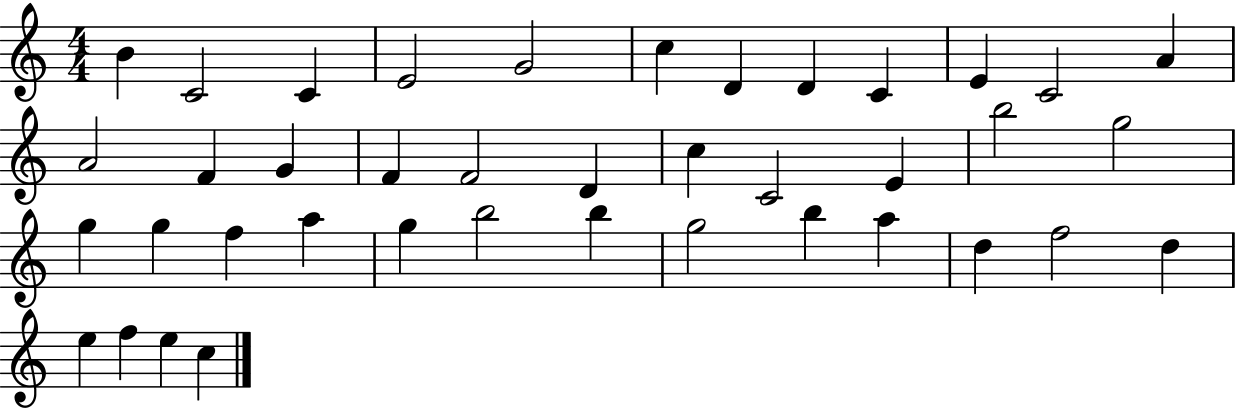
B4/q C4/h C4/q E4/h G4/h C5/q D4/q D4/q C4/q E4/q C4/h A4/q A4/h F4/q G4/q F4/q F4/h D4/q C5/q C4/h E4/q B5/h G5/h G5/q G5/q F5/q A5/q G5/q B5/h B5/q G5/h B5/q A5/q D5/q F5/h D5/q E5/q F5/q E5/q C5/q